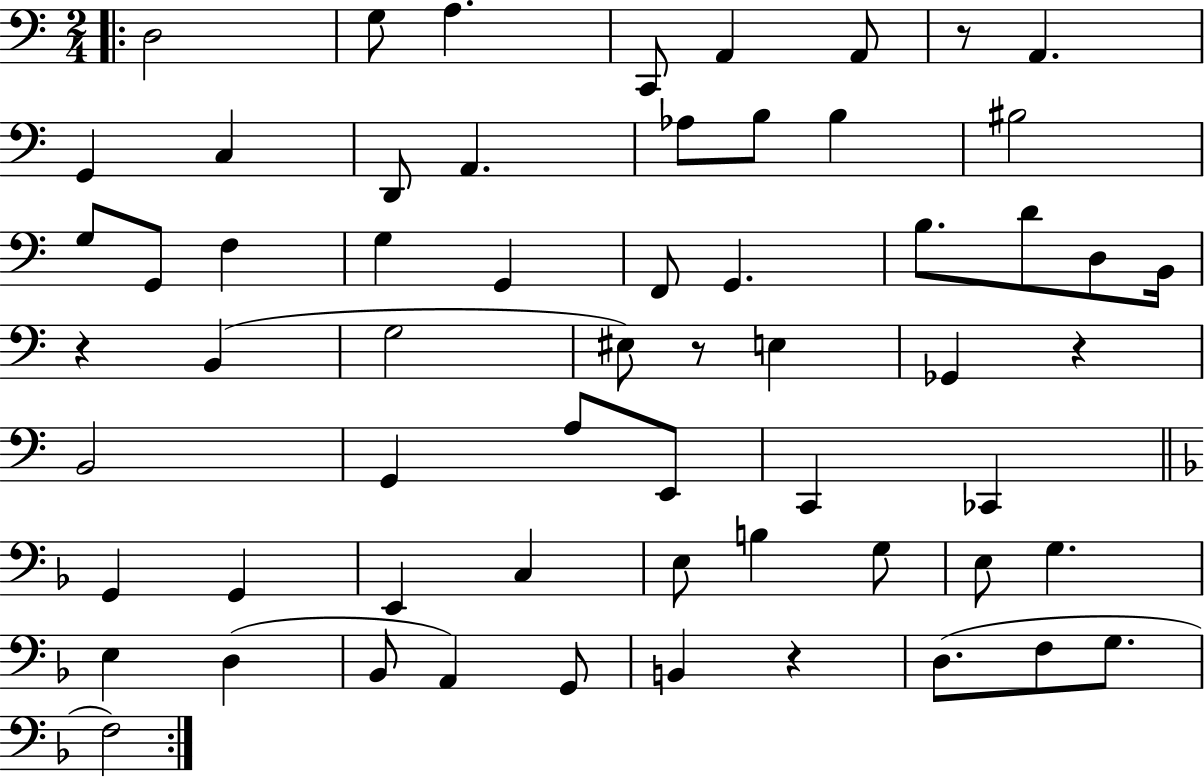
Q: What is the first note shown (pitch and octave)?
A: D3